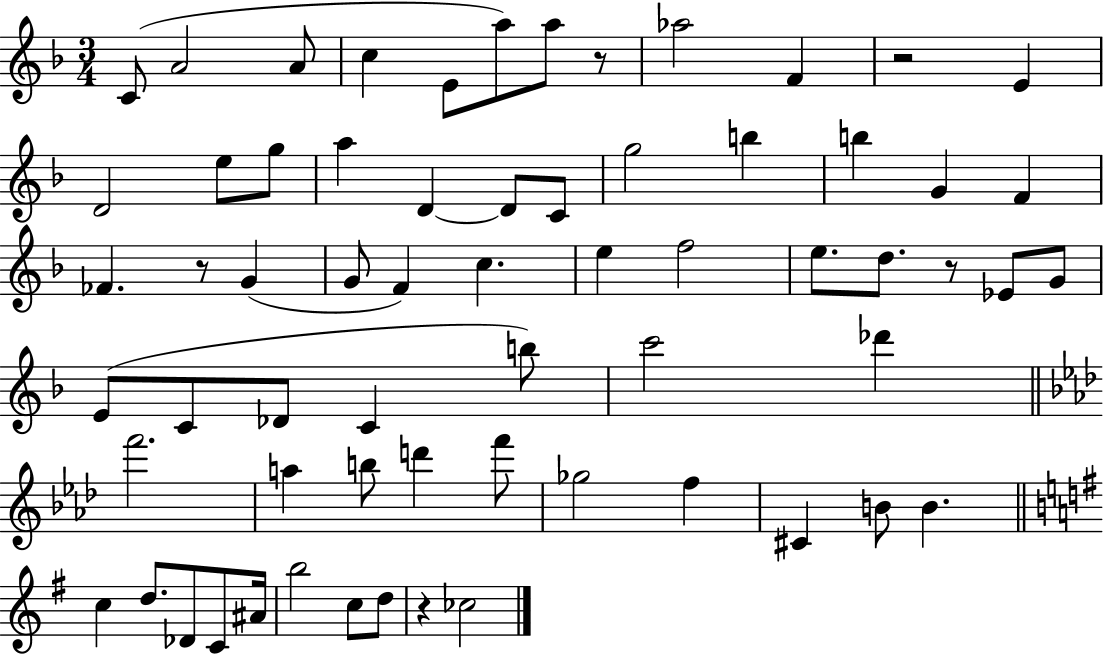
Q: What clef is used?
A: treble